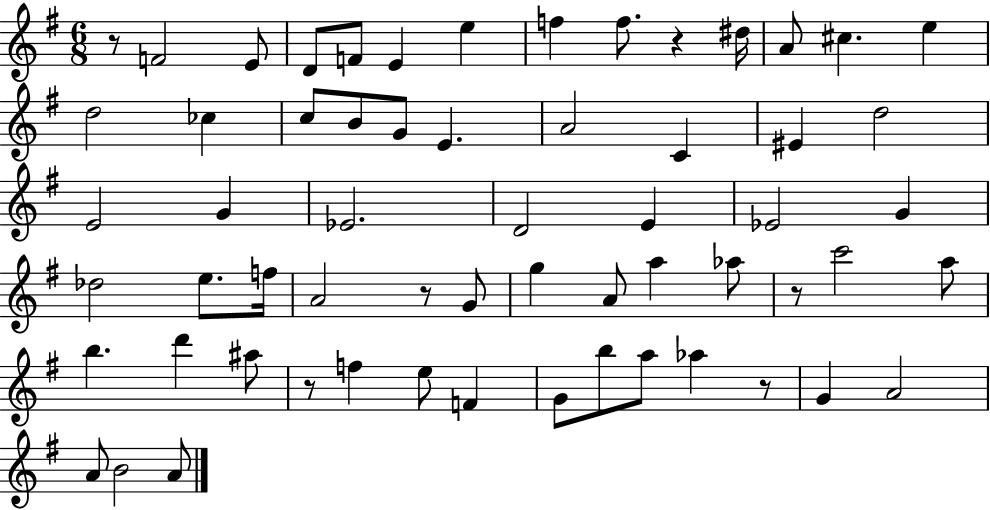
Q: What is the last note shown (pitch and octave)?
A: A4